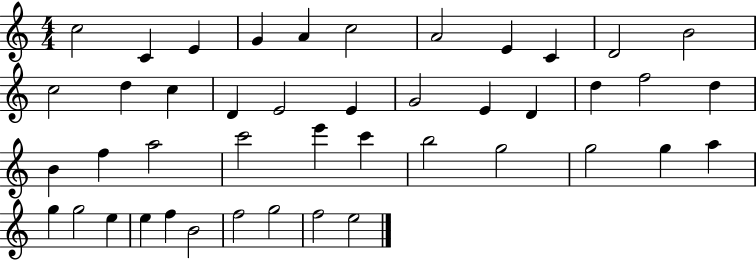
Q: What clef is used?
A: treble